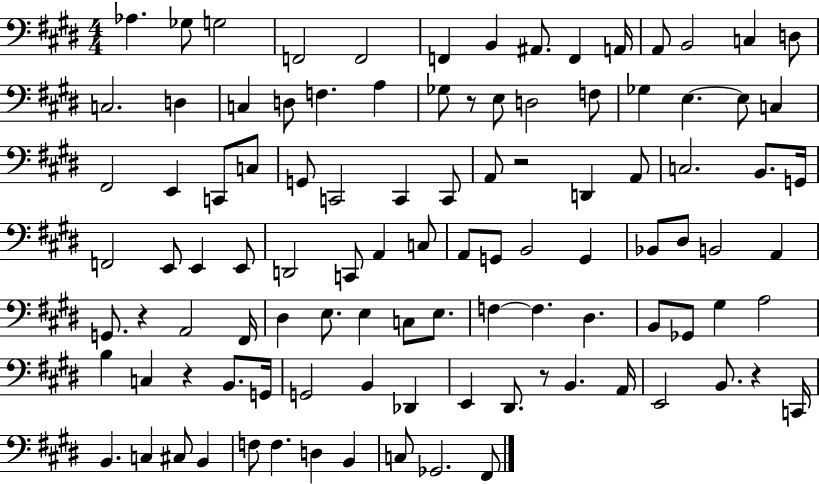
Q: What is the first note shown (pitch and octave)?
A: Ab3